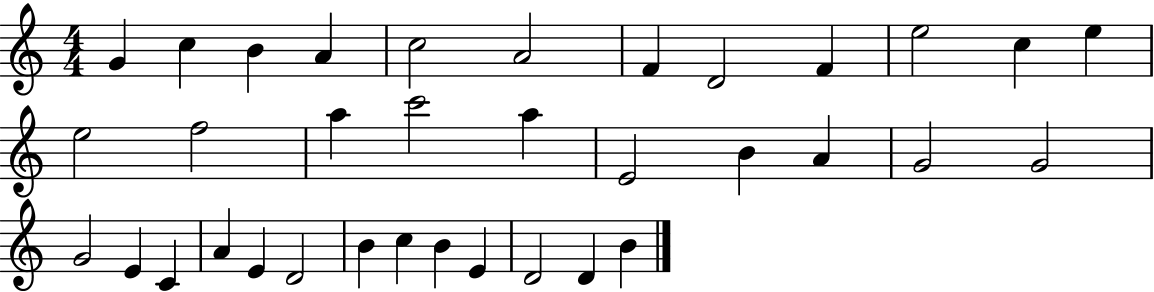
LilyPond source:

{
  \clef treble
  \numericTimeSignature
  \time 4/4
  \key c \major
  g'4 c''4 b'4 a'4 | c''2 a'2 | f'4 d'2 f'4 | e''2 c''4 e''4 | \break e''2 f''2 | a''4 c'''2 a''4 | e'2 b'4 a'4 | g'2 g'2 | \break g'2 e'4 c'4 | a'4 e'4 d'2 | b'4 c''4 b'4 e'4 | d'2 d'4 b'4 | \break \bar "|."
}